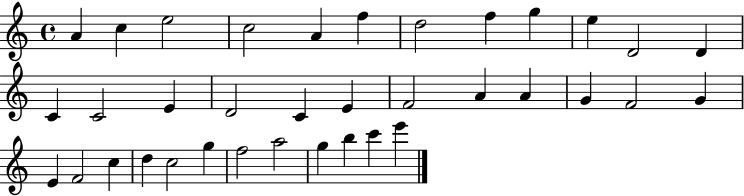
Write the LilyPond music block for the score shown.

{
  \clef treble
  \time 4/4
  \defaultTimeSignature
  \key c \major
  a'4 c''4 e''2 | c''2 a'4 f''4 | d''2 f''4 g''4 | e''4 d'2 d'4 | \break c'4 c'2 e'4 | d'2 c'4 e'4 | f'2 a'4 a'4 | g'4 f'2 g'4 | \break e'4 f'2 c''4 | d''4 c''2 g''4 | f''2 a''2 | g''4 b''4 c'''4 e'''4 | \break \bar "|."
}